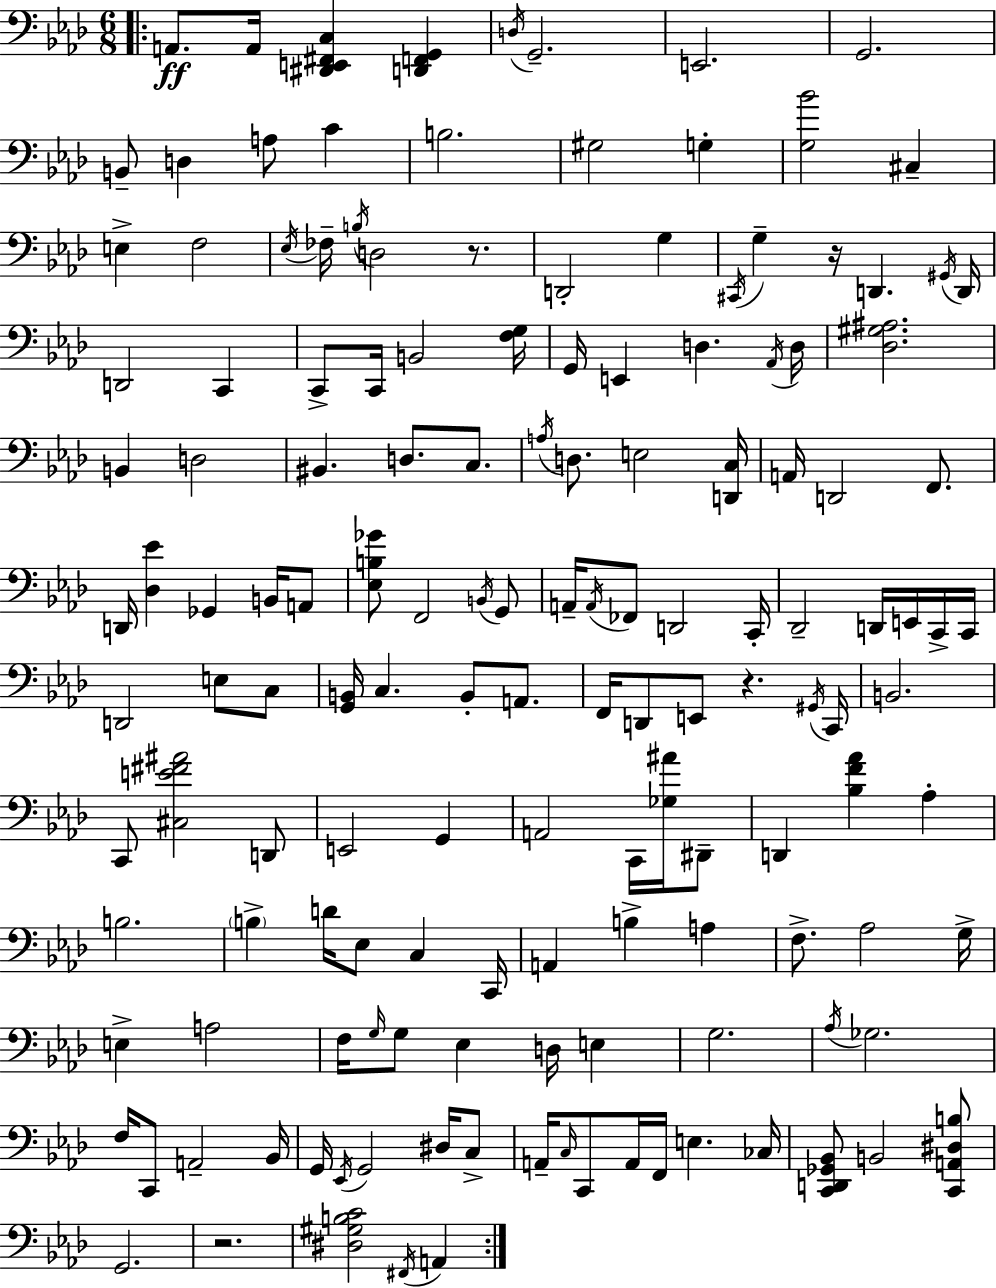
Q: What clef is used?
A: bass